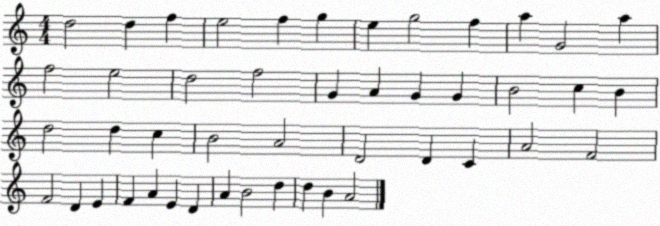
X:1
T:
M:4/4
L:1/8
K:C
d4 d2 f2 | e4 f2 g2 | e2 g4 f2 | a2 G4 a2 |
f4 e4 | d4 f4 | G2 A2 G2 G2 | B4 c2 B2 |
d4 d2 c2 | B4 A4 | D4 D2 C2 | A4 F4 |
F4 D2 E2 | F2 A2 E2 D2 | A2 B4 d2 | d2 B2 A4 |]